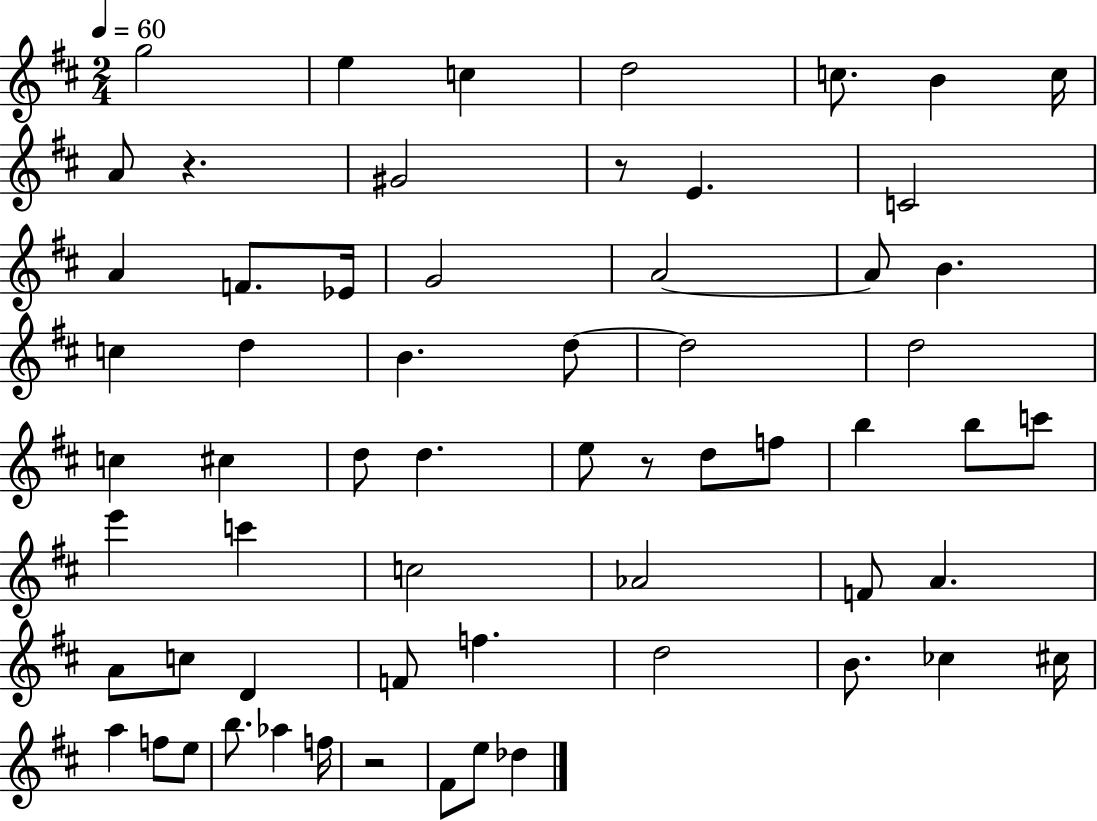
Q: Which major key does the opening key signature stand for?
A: D major